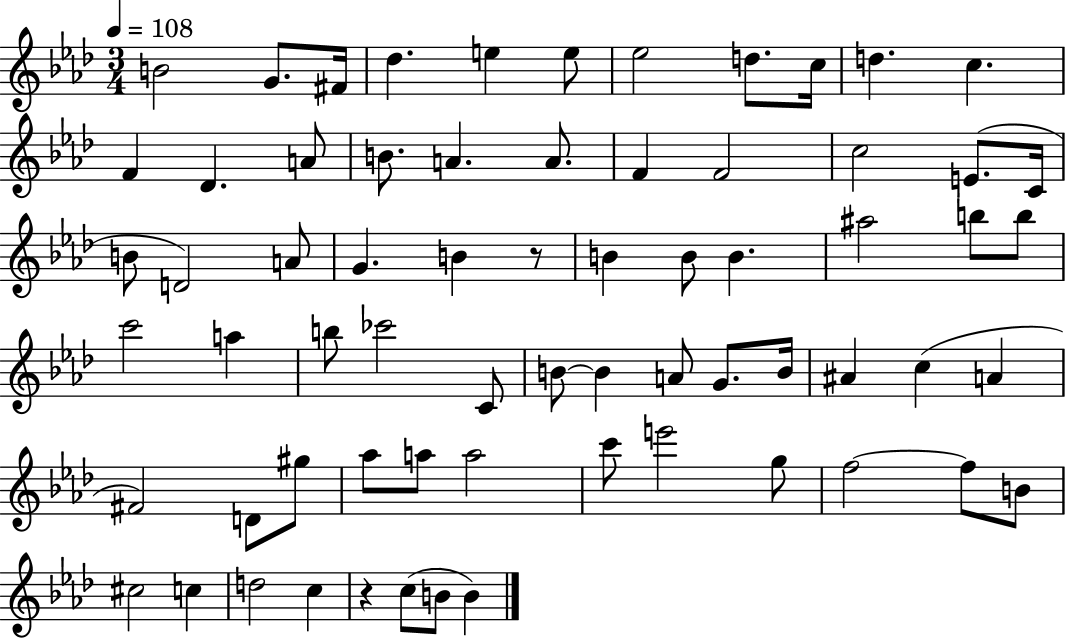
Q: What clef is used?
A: treble